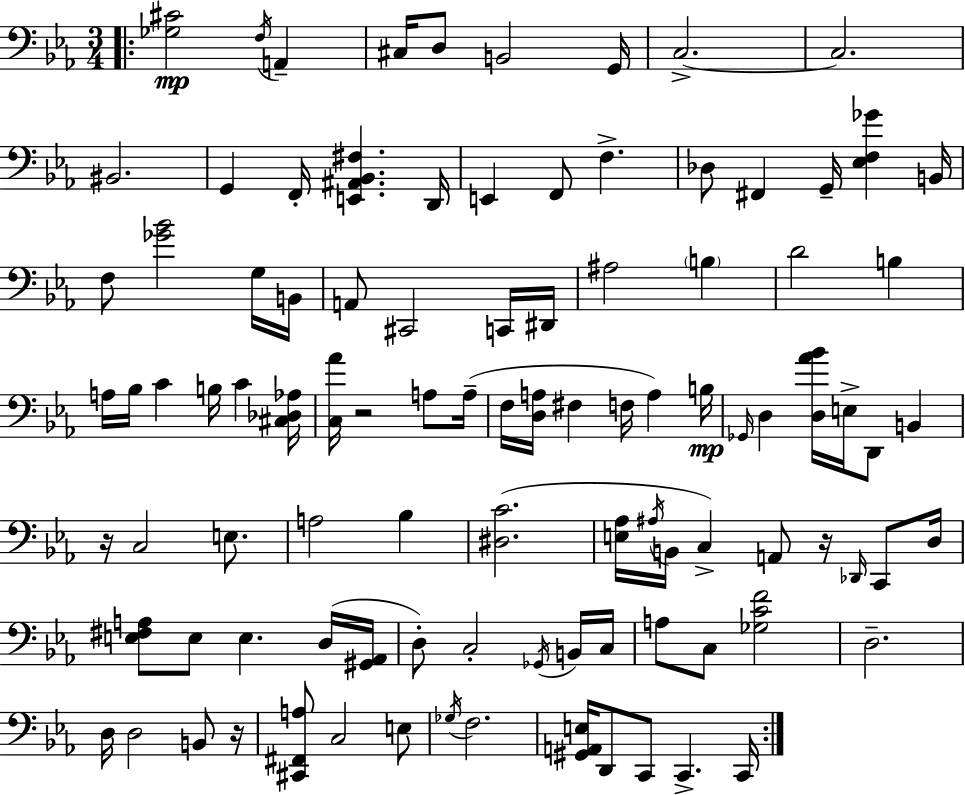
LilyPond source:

{
  \clef bass
  \numericTimeSignature
  \time 3/4
  \key c \minor
  \repeat volta 2 { \bar ".|:" <ges cis'>2\mp \acciaccatura { f16 } a,4-- | cis16 d8 b,2 g,16 | c2.->~ | c2. | \break bis,2. | g,4 f,16-. <e, ais, bes, fis>4. d,16 | e,4 f,8 f4.-> | des8 fis,4 g,16-- <ees f ges'>4 b,16 | \break f8 <ges' bes'>2 g16 b,16 | a,8 cis,2 c,16 dis,16 | ais2 \parenthesize b4 | d'2 b4 | \break a16 bes16 c'4 b16 c'4 <cis des aes>16 | <c aes'>16 r2 a8 a16--( | f16 <d a>16 fis4 f16 a4) b16\mp | \grace { ges,16 } d4 <d aes' bes'>16 e16-> d,8 b,4 | \break r16 c2 e8. | a2 bes4 | <dis c'>2.( | <e aes>16 \acciaccatura { ais16 } b,16 c4->) a,8 r16 \grace { des,16 } c,8 d16 | \break <e fis a>8 e8 e4. d16( <gis, aes,>16 | d8-.) c2-. \acciaccatura { ges,16 } b,16 c16 | a8 c8 <ges c' f'>2 | d2.-- | \break d16 d2 b,8 r16 | <cis, fis, a>8 c2 e8 | \acciaccatura { ges16 } f2. | <gis, a, e>16 d,8 c,8 c,4.-> c,16 | \break }
}